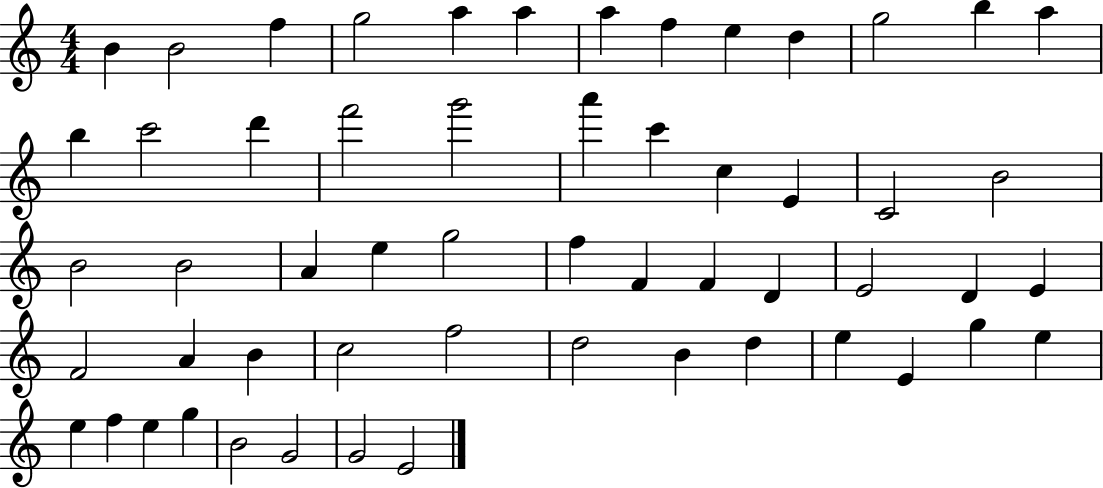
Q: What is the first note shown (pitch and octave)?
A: B4